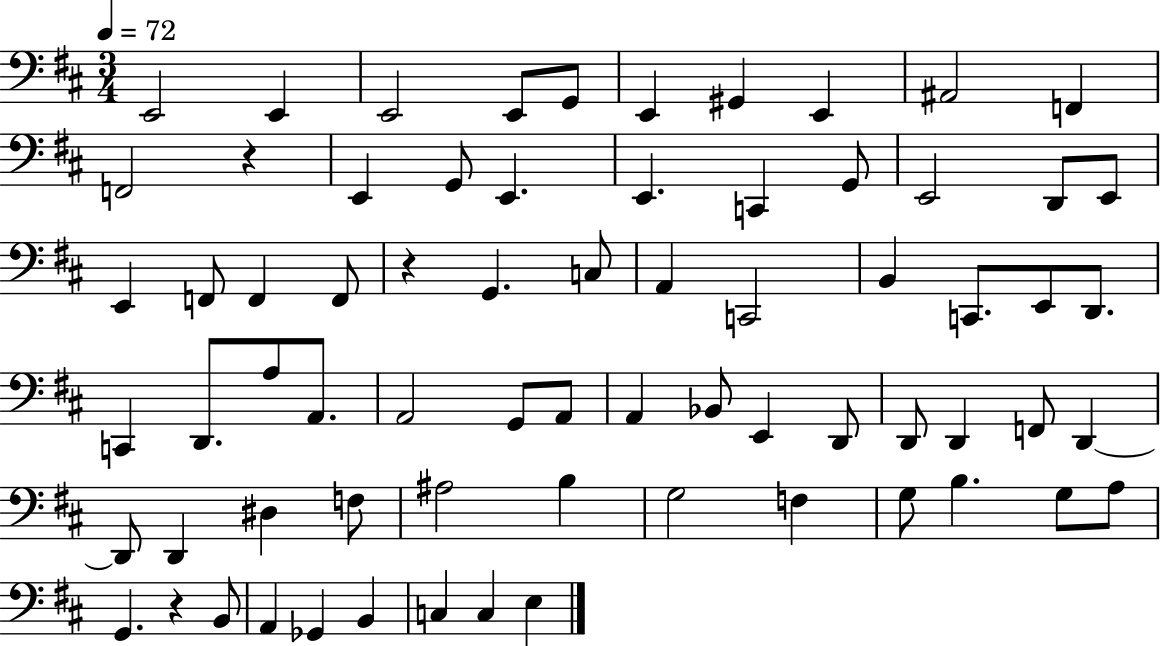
{
  \clef bass
  \numericTimeSignature
  \time 3/4
  \key d \major
  \tempo 4 = 72
  e,2 e,4 | e,2 e,8 g,8 | e,4 gis,4 e,4 | ais,2 f,4 | \break f,2 r4 | e,4 g,8 e,4. | e,4. c,4 g,8 | e,2 d,8 e,8 | \break e,4 f,8 f,4 f,8 | r4 g,4. c8 | a,4 c,2 | b,4 c,8. e,8 d,8. | \break c,4 d,8. a8 a,8. | a,2 g,8 a,8 | a,4 bes,8 e,4 d,8 | d,8 d,4 f,8 d,4~ | \break d,8 d,4 dis4 f8 | ais2 b4 | g2 f4 | g8 b4. g8 a8 | \break g,4. r4 b,8 | a,4 ges,4 b,4 | c4 c4 e4 | \bar "|."
}